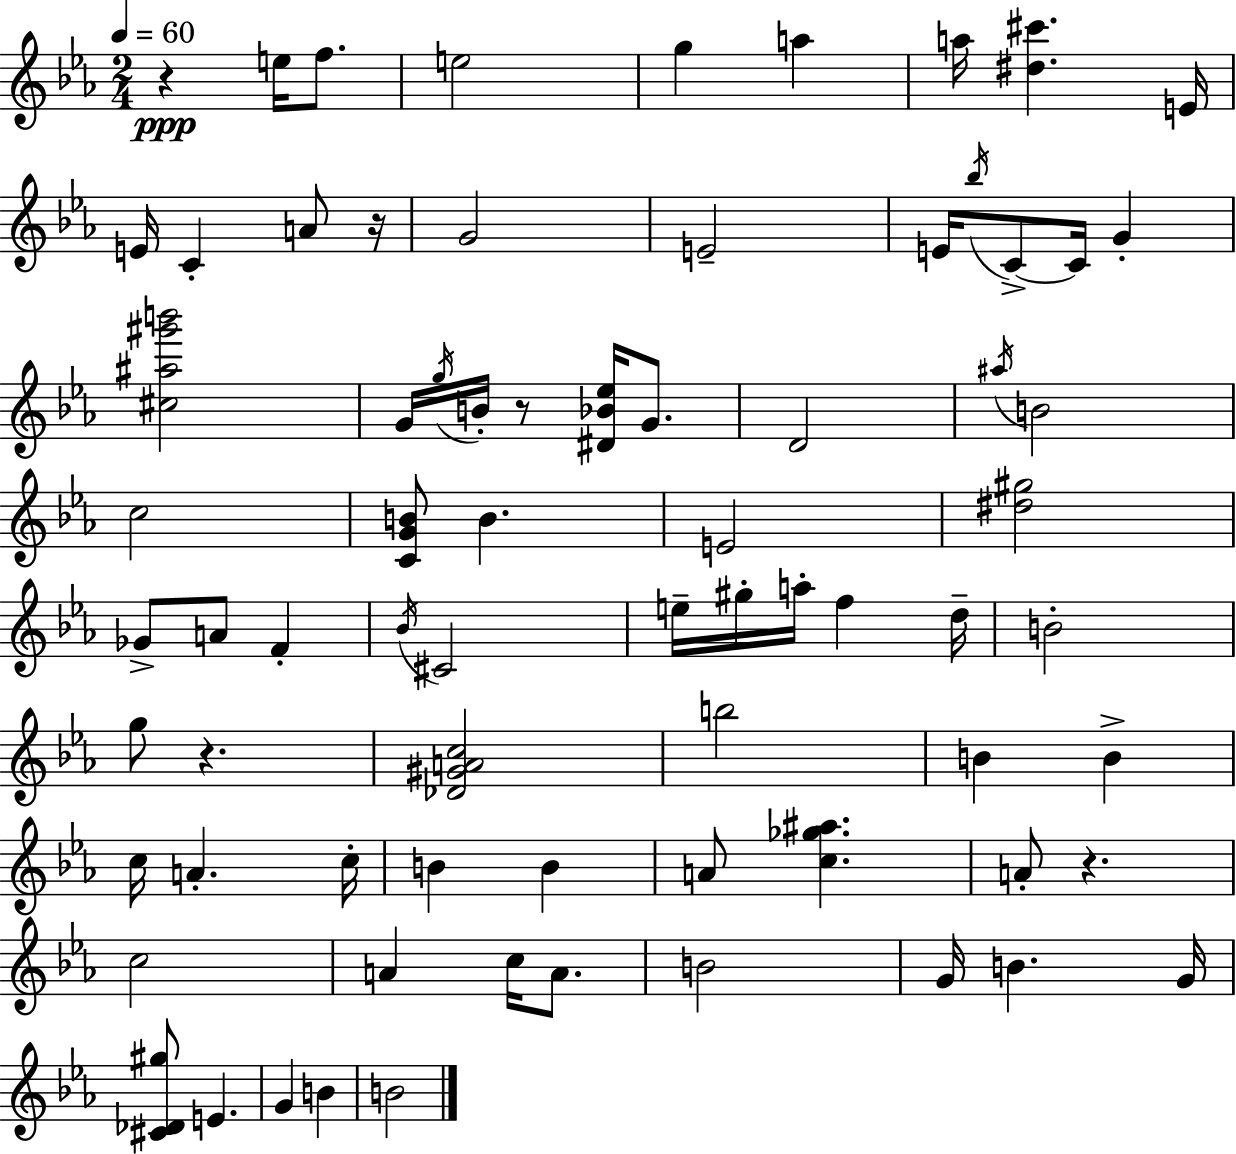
R/q E5/s F5/e. E5/h G5/q A5/q A5/s [D#5,C#6]/q. E4/s E4/s C4/q A4/e R/s G4/h E4/h E4/s {Bb5/s} C4/e C4/s G4/q [C#5,A#5,G#6,B6]/h G4/s {G5/s} B4/s R/e [D#4,Bb4,Eb5]/s G4/e. D4/h {A#5/s} B4/h C5/h [C4,G4,B4]/e B4/q. E4/h [D#5,G#5]/h Gb4/e A4/e F4/q {Bb4/s} C#4/h E5/s G#5/s A5/s F5/q D5/s B4/h G5/e R/q. [Db4,G#4,A4,C5]/h B5/h B4/q B4/q C5/s A4/q. C5/s B4/q B4/q A4/e [C5,Gb5,A#5]/q. A4/e R/q. C5/h A4/q C5/s A4/e. B4/h G4/s B4/q. G4/s [C#4,Db4,G#5]/e E4/q. G4/q B4/q B4/h